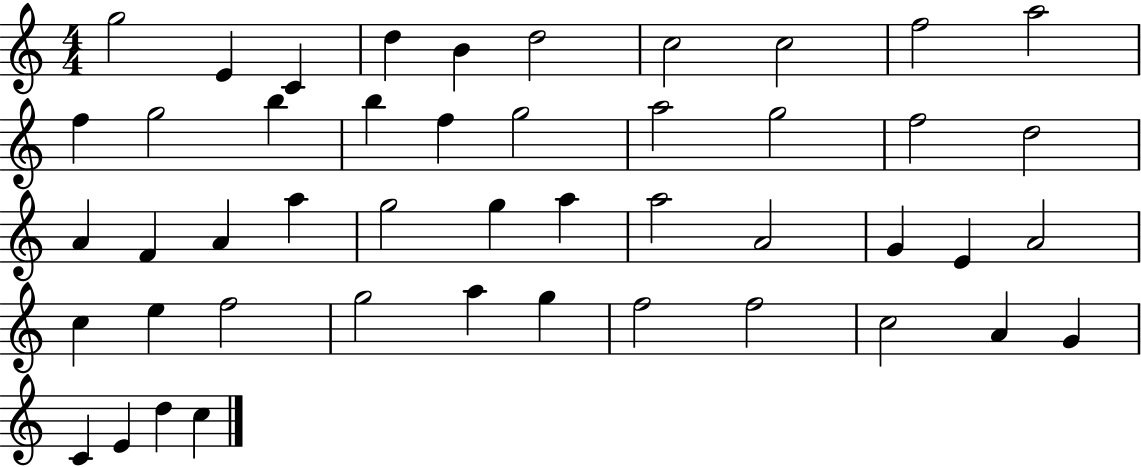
X:1
T:
M:4/4
L:1/8
K:C
g4 E2 C2 | d2 B2 d4 | c4 c4 | f4 a4 |
f2 g4 b2 | b2 f2 g4 | a4 g4 | f4 d4 |
A2 F2 A2 a2 | g4 g2 a2 | a4 A4 | G2 E2 A4 |
c2 e2 f4 | g4 a2 g2 | f4 f4 | c4 A2 G2 |
C2 E2 d2 c2 |]